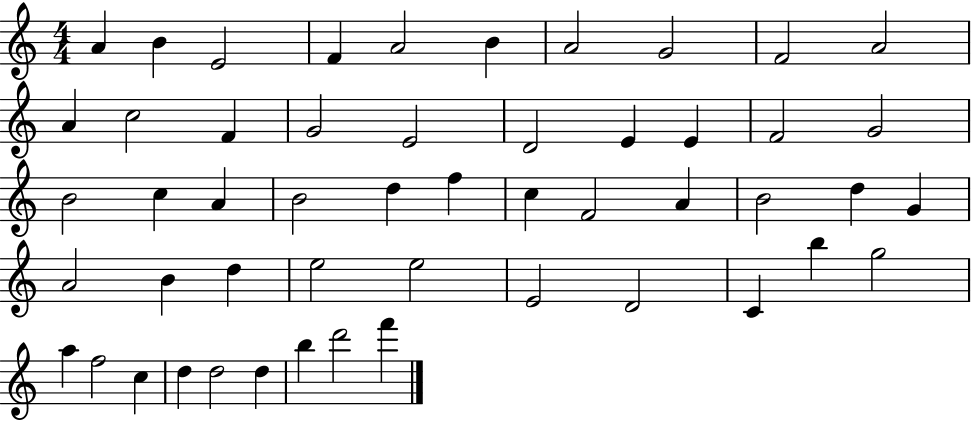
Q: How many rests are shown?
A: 0